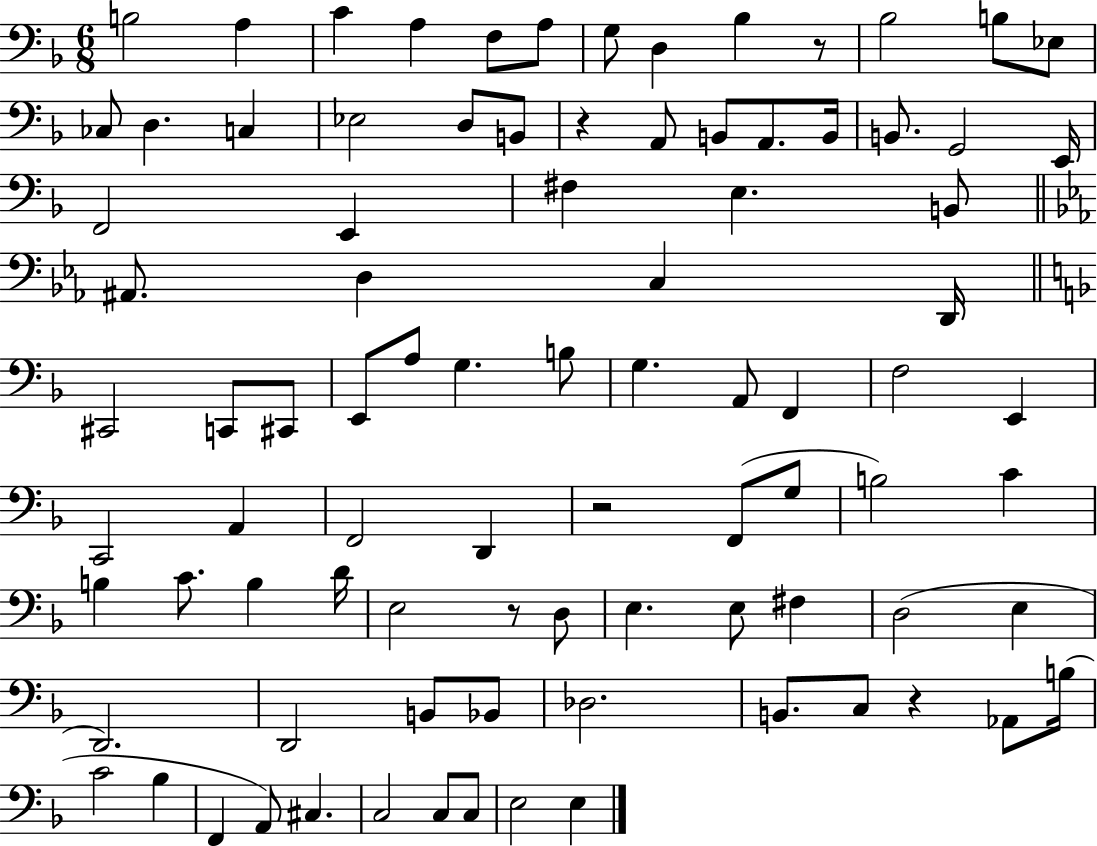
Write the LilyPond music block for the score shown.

{
  \clef bass
  \numericTimeSignature
  \time 6/8
  \key f \major
  b2 a4 | c'4 a4 f8 a8 | g8 d4 bes4 r8 | bes2 b8 ees8 | \break ces8 d4. c4 | ees2 d8 b,8 | r4 a,8 b,8 a,8. b,16 | b,8. g,2 e,16 | \break f,2 e,4 | fis4 e4. b,8 | \bar "||" \break \key c \minor ais,8. d4 c4 d,16 | \bar "||" \break \key f \major cis,2 c,8 cis,8 | e,8 a8 g4. b8 | g4. a,8 f,4 | f2 e,4 | \break c,2 a,4 | f,2 d,4 | r2 f,8( g8 | b2) c'4 | \break b4 c'8. b4 d'16 | e2 r8 d8 | e4. e8 fis4 | d2( e4 | \break d,2.) | d,2 b,8 bes,8 | des2. | b,8. c8 r4 aes,8 b16( | \break c'2 bes4 | f,4 a,8) cis4. | c2 c8 c8 | e2 e4 | \break \bar "|."
}